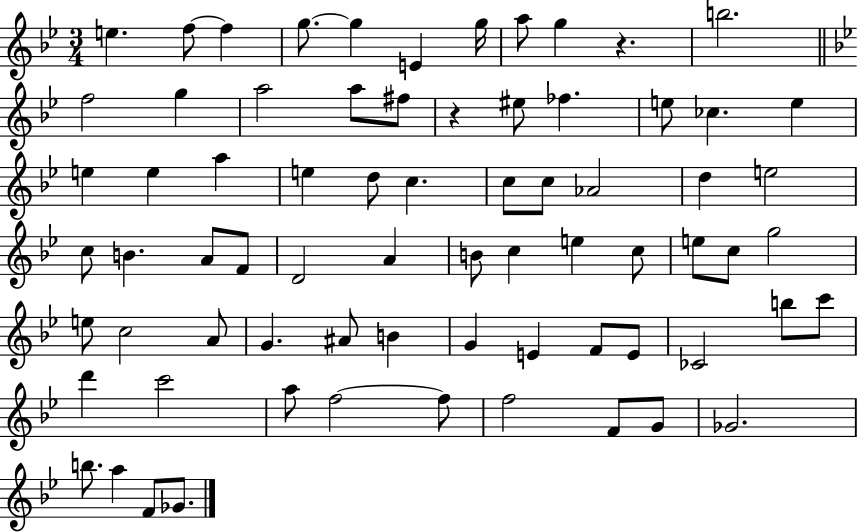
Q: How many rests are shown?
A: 2